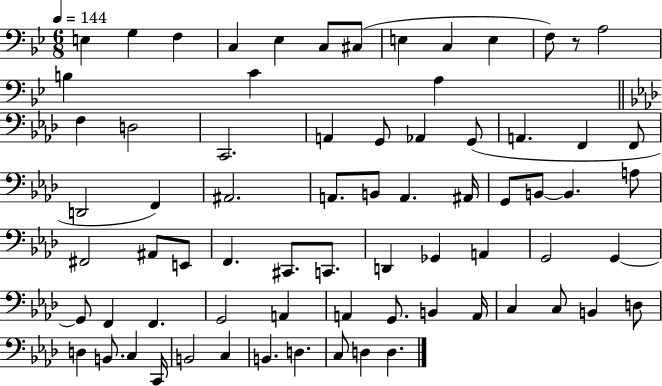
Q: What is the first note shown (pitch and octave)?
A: E3